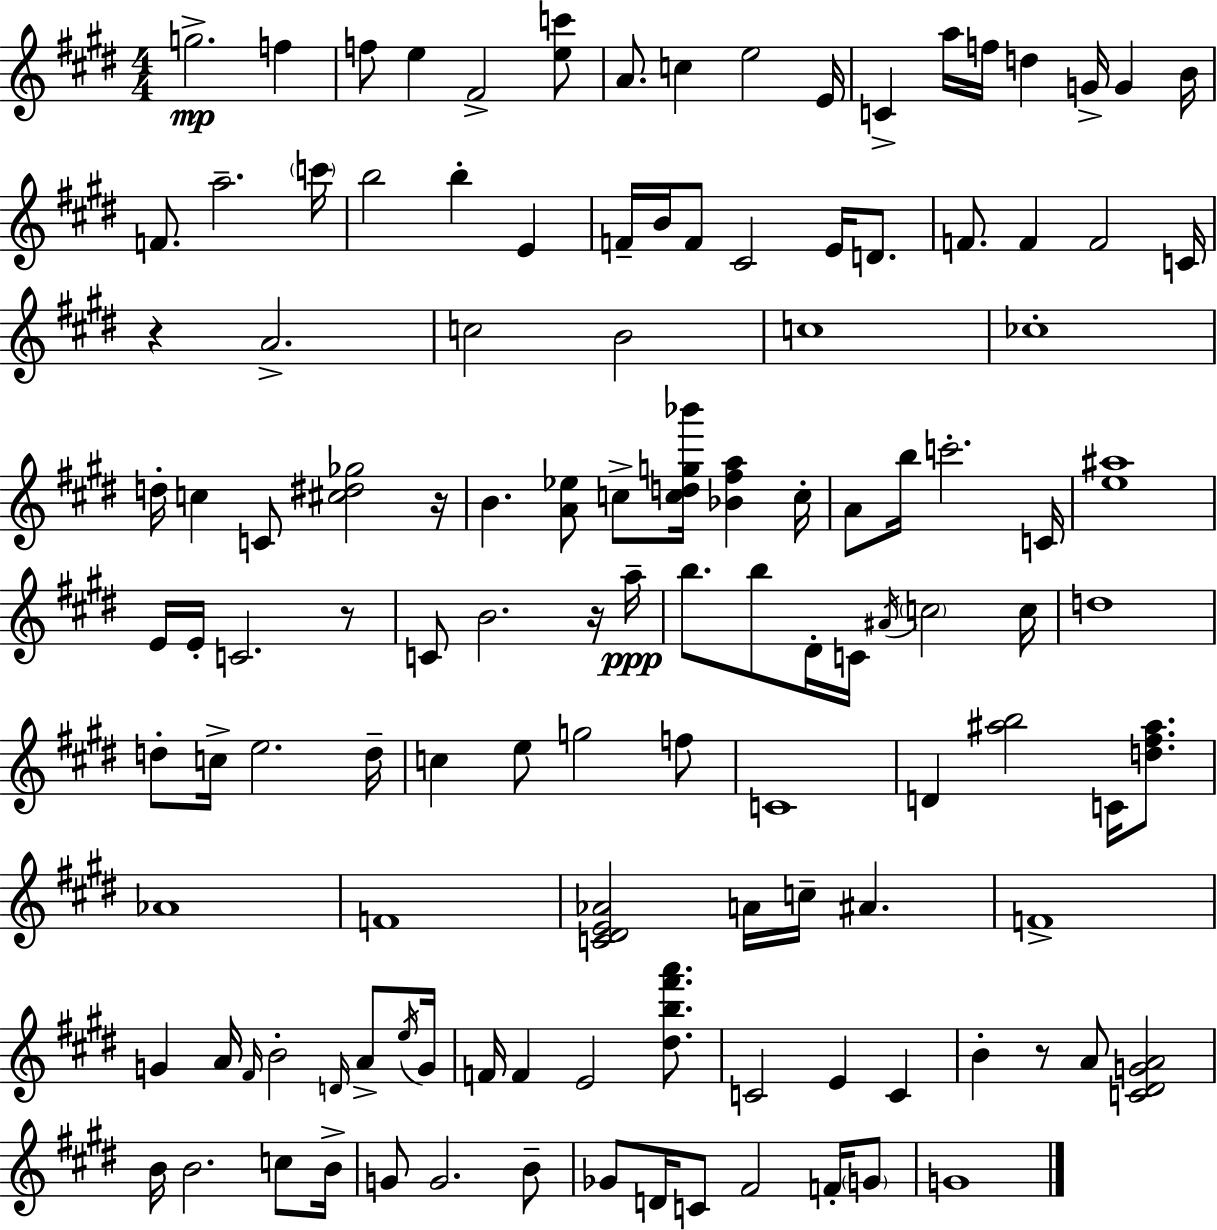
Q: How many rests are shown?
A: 5